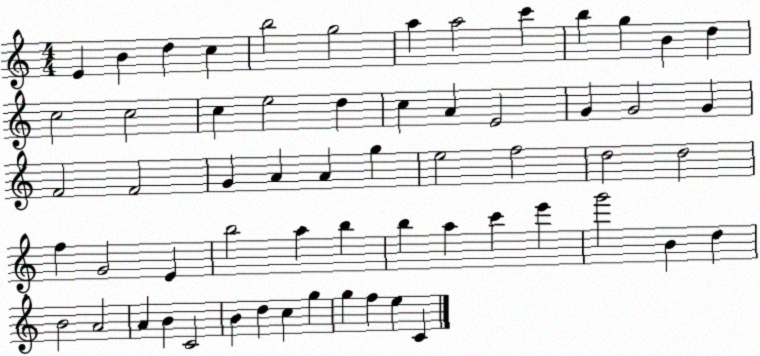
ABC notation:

X:1
T:
M:4/4
L:1/8
K:C
E2 B2 d2 c2 | b4 g4 | a2 a4 c'2 | b2 g2 B2 d2 |
c4 c4 | c2 e4 d2 | c2 A2 E4 | G2 G4 G2 |
F4 F4 | G2 A2 A2 g2 | e4 f4 | d4 d4 |
f2 G4 E2 | b4 a2 b2 | b2 a2 c'2 e'2 | g'4 B2 d2 |
B4 A4 | A2 B2 C4 | B2 d2 c2 g2 | g2 f2 e2 C2 |]